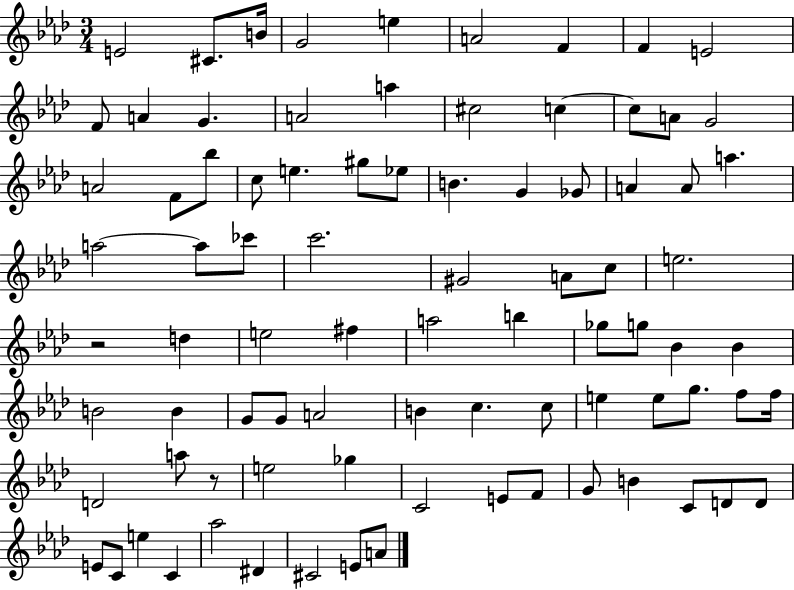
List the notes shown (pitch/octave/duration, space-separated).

E4/h C#4/e. B4/s G4/h E5/q A4/h F4/q F4/q E4/h F4/e A4/q G4/q. A4/h A5/q C#5/h C5/q C5/e A4/e G4/h A4/h F4/e Bb5/e C5/e E5/q. G#5/e Eb5/e B4/q. G4/q Gb4/e A4/q A4/e A5/q. A5/h A5/e Cb6/e C6/h. G#4/h A4/e C5/e E5/h. R/h D5/q E5/h F#5/q A5/h B5/q Gb5/e G5/e Bb4/q Bb4/q B4/h B4/q G4/e G4/e A4/h B4/q C5/q. C5/e E5/q E5/e G5/e. F5/e F5/s D4/h A5/e R/e E5/h Gb5/q C4/h E4/e F4/e G4/e B4/q C4/e D4/e D4/e E4/e C4/e E5/q C4/q Ab5/h D#4/q C#4/h E4/e A4/e